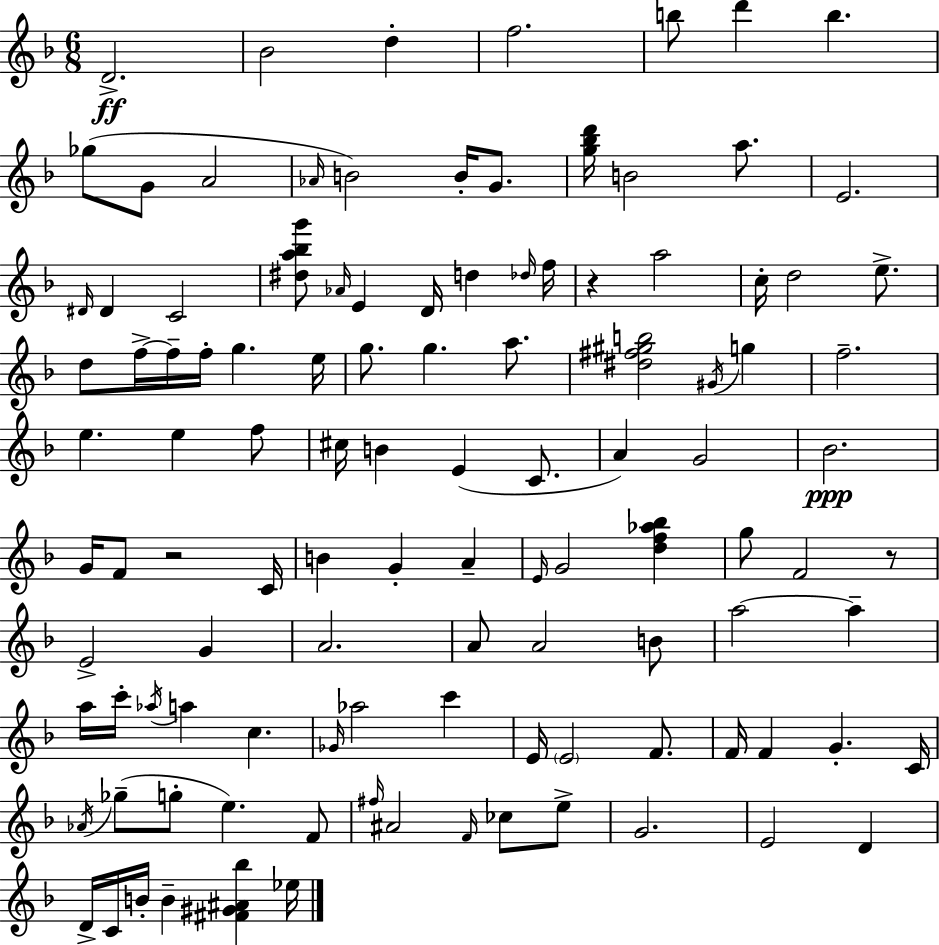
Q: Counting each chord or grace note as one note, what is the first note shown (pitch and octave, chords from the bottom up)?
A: D4